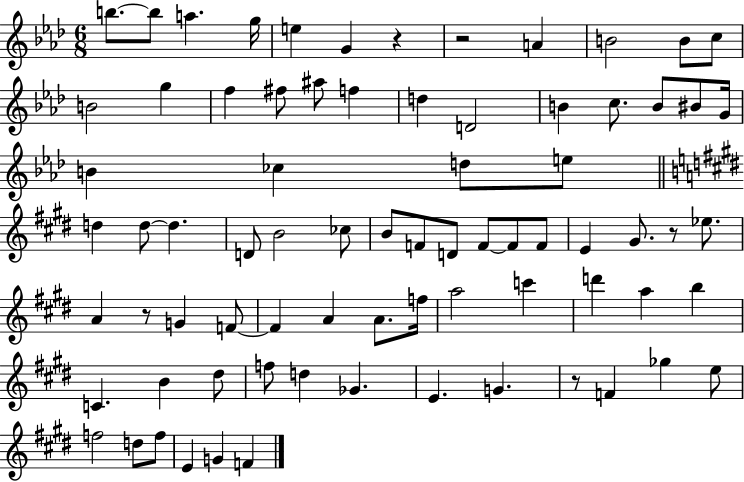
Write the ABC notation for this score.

X:1
T:
M:6/8
L:1/8
K:Ab
=b3/2- =b =a3 g/2 | =e2 G2 z2 | z4 =A2 | =B4 =B c |
=B4 g2 | f2 ^f ^a =f2 | =d2 =D4 | =B2 c3/2 =B ^B G/2 |
=B2 _c2 =d =e ||
K:E
=d2 =d- =d3 | =D B4 _c | B =F =D =F- =F =F | E2 G3/2 z _e3/2 |
A2 z =G2 =F- | =F2 A2 A3/2 =f/2 | a4 =c'2 | =d'2 a2 b2 |
=C3 B2 d | =f =d2 _G3 | E3 =G3 | z =F2 _g2 e |
=f4 =d =f | E2 =G2 =F2 |]